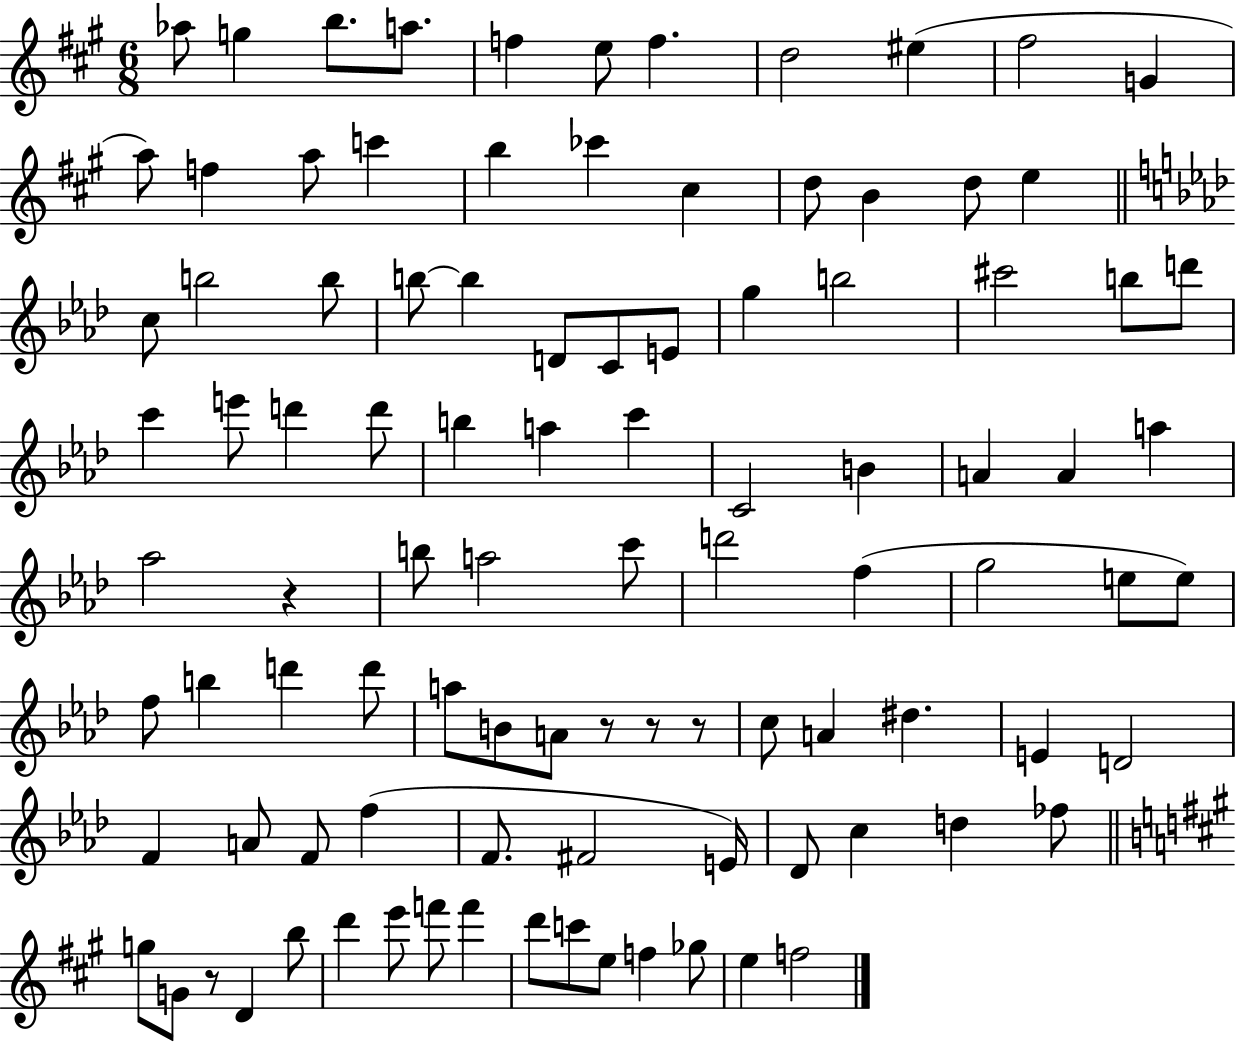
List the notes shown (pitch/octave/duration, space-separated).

Ab5/e G5/q B5/e. A5/e. F5/q E5/e F5/q. D5/h E#5/q F#5/h G4/q A5/e F5/q A5/e C6/q B5/q Cb6/q C#5/q D5/e B4/q D5/e E5/q C5/e B5/h B5/e B5/e B5/q D4/e C4/e E4/e G5/q B5/h C#6/h B5/e D6/e C6/q E6/e D6/q D6/e B5/q A5/q C6/q C4/h B4/q A4/q A4/q A5/q Ab5/h R/q B5/e A5/h C6/e D6/h F5/q G5/h E5/e E5/e F5/e B5/q D6/q D6/e A5/e B4/e A4/e R/e R/e R/e C5/e A4/q D#5/q. E4/q D4/h F4/q A4/e F4/e F5/q F4/e. F#4/h E4/s Db4/e C5/q D5/q Fb5/e G5/e G4/e R/e D4/q B5/e D6/q E6/e F6/e F6/q D6/e C6/e E5/e F5/q Gb5/e E5/q F5/h